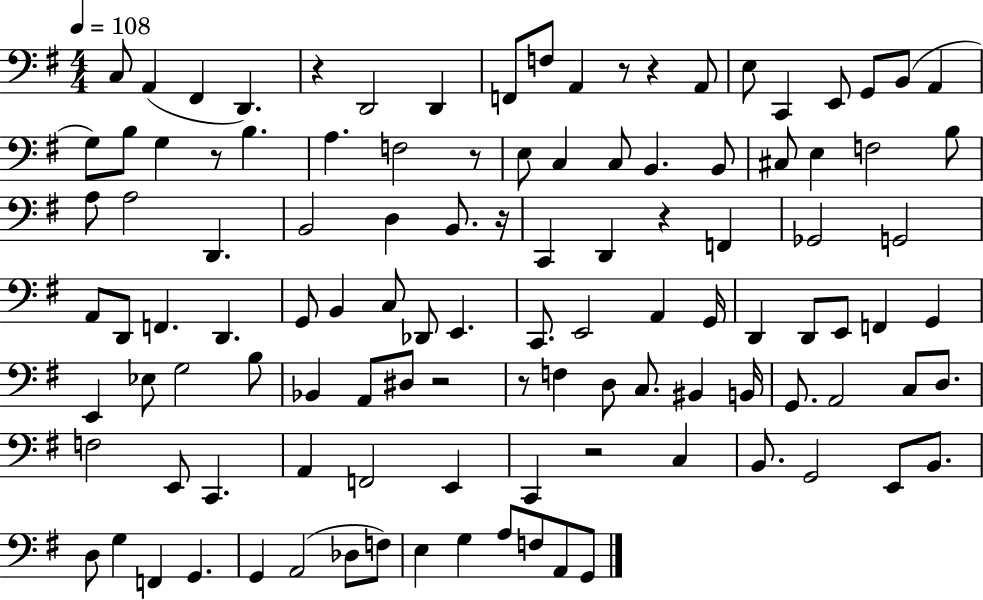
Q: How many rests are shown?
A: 10